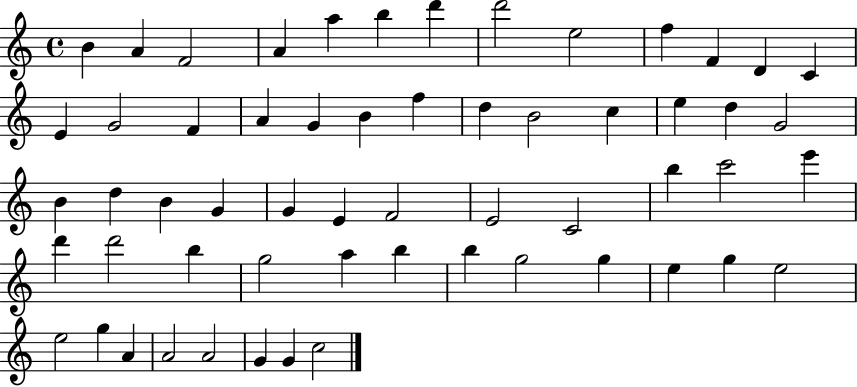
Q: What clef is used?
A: treble